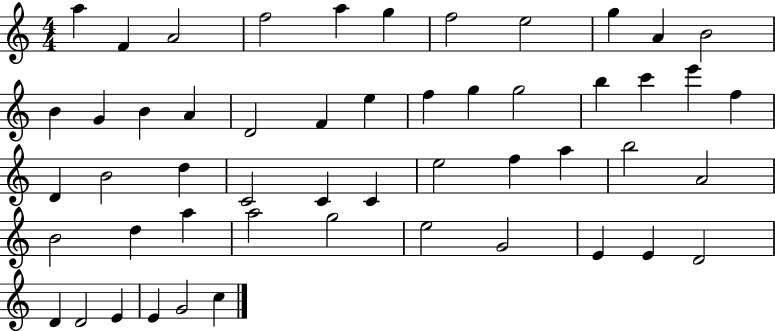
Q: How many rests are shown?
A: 0